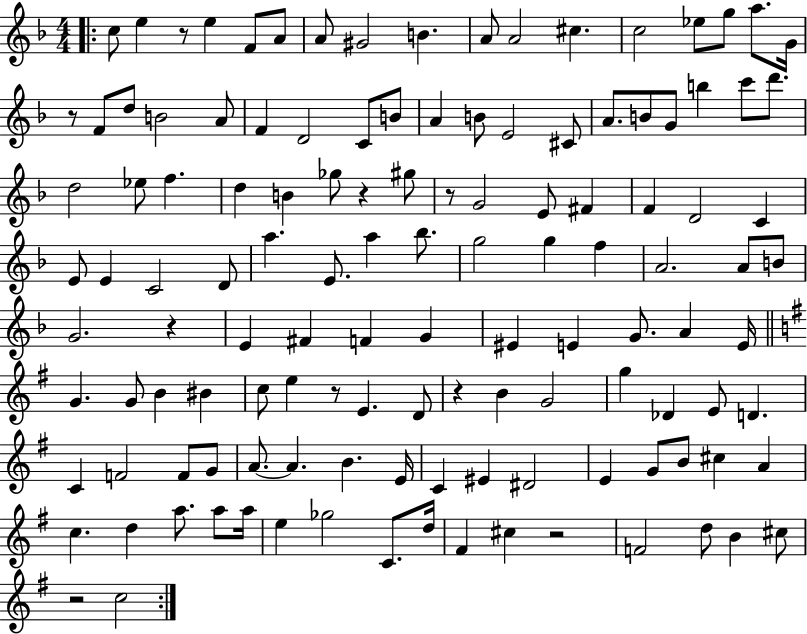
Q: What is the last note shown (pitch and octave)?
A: C5